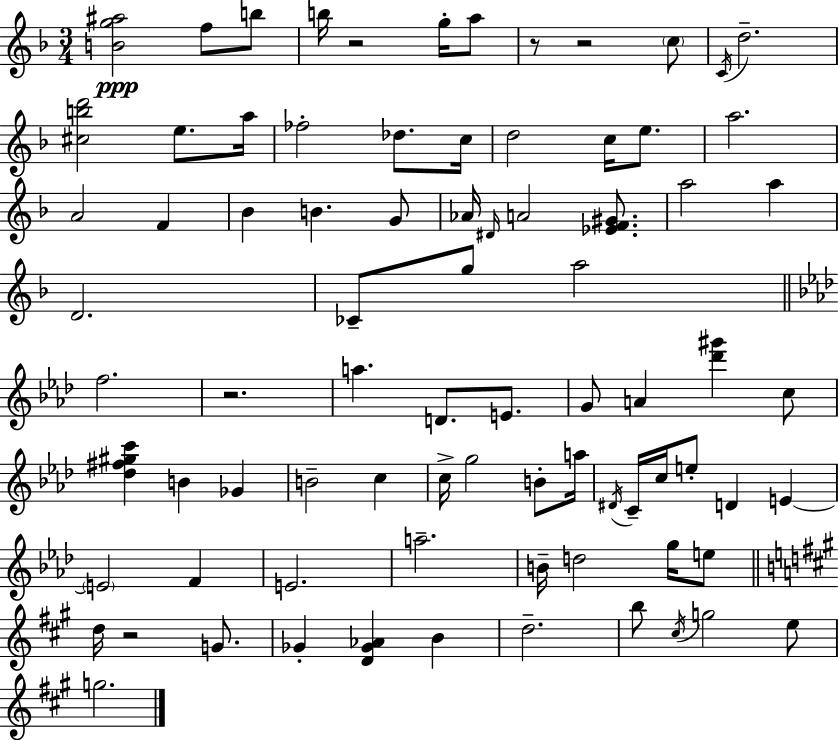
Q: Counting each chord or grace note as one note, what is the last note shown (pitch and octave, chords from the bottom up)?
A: G5